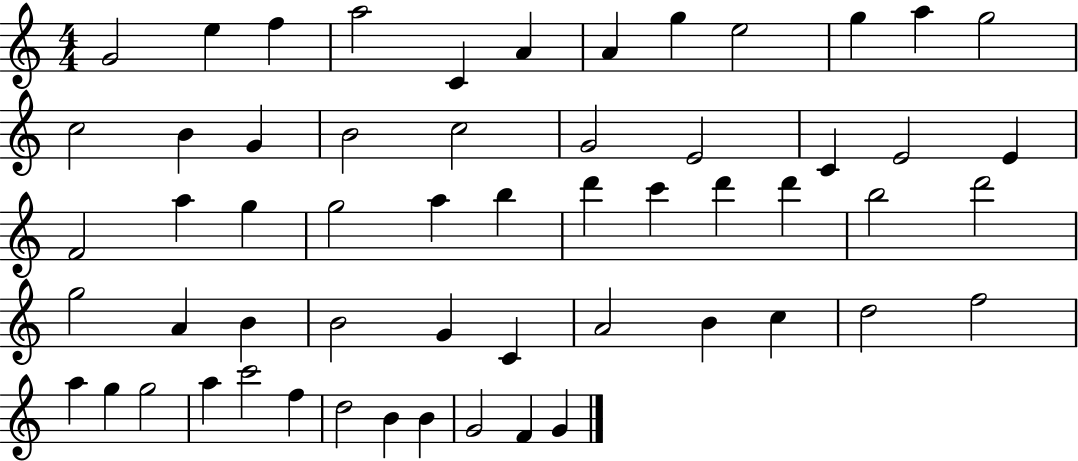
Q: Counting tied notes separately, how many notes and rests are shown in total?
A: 57